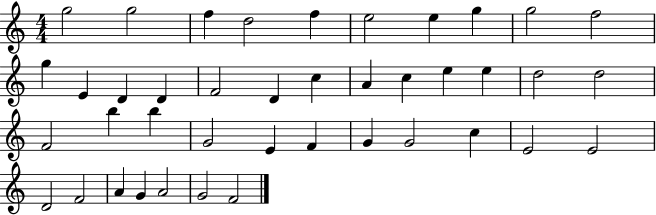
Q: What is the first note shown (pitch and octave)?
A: G5